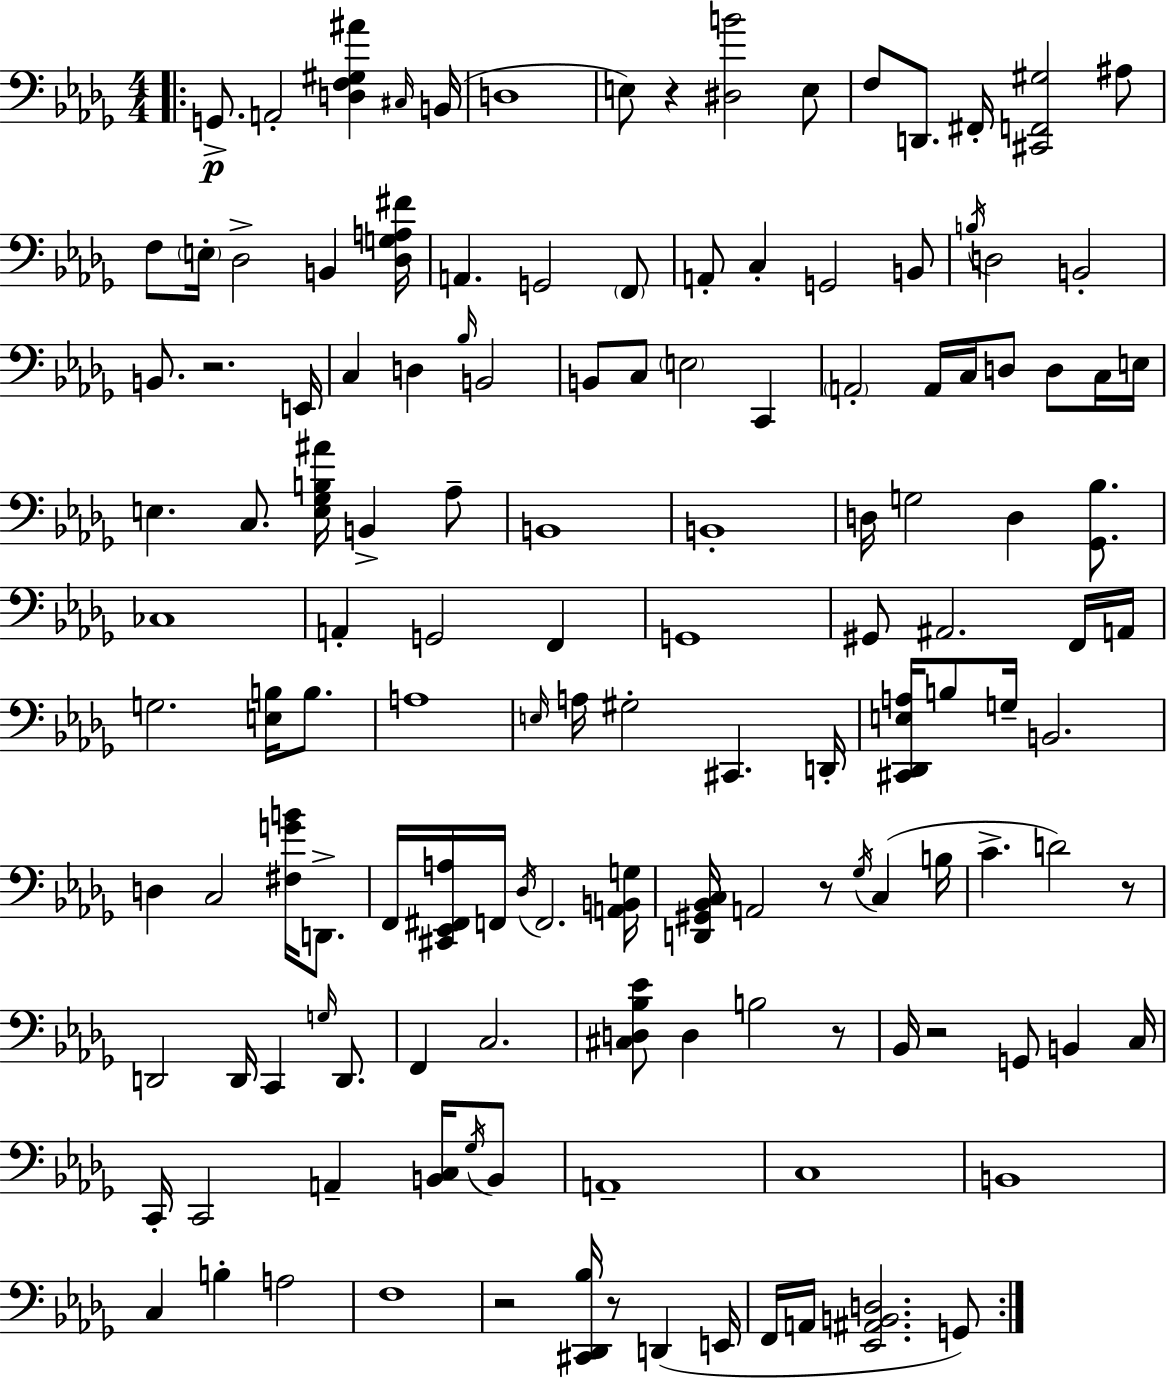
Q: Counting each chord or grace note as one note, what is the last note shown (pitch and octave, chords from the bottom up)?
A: G2